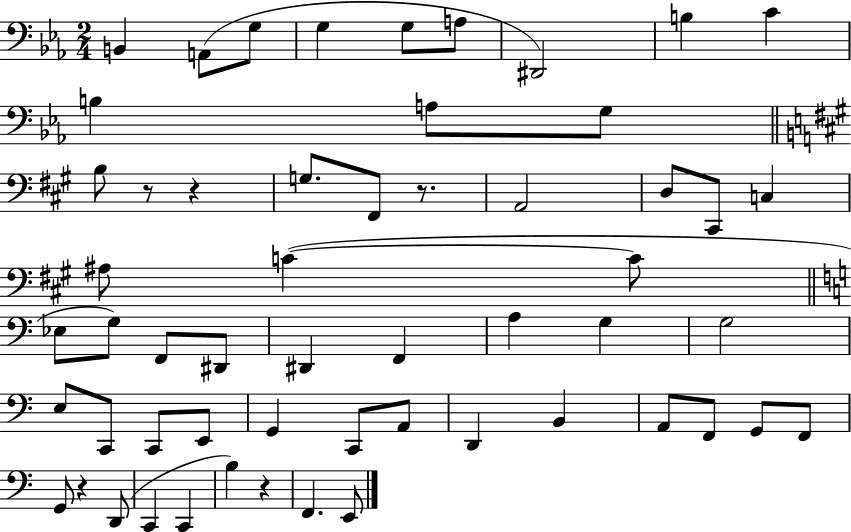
{
  \clef bass
  \numericTimeSignature
  \time 2/4
  \key ees \major
  b,4 a,8( g8 | g4 g8 a8 | dis,2) | b4 c'4 | \break b4 a8 g8 | \bar "||" \break \key a \major b8 r8 r4 | g8. fis,8 r8. | a,2 | d8 cis,8 c4 | \break ais8 c'4~( c'8 | \bar "||" \break \key a \minor ees8 g8) f,8 dis,8 | dis,4 f,4 | a4 g4 | g2 | \break e8 c,8 c,8 e,8 | g,4 c,8 a,8 | d,4 b,4 | a,8 f,8 g,8 f,8 | \break g,8 r4 d,8( | c,4 c,4 | b4) r4 | f,4. e,8 | \break \bar "|."
}